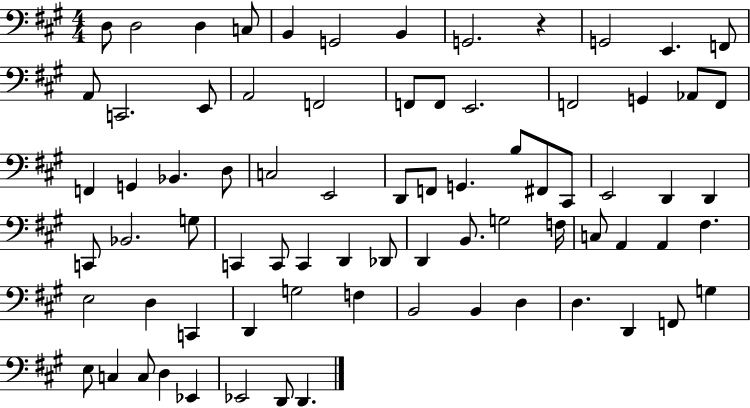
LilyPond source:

{
  \clef bass
  \numericTimeSignature
  \time 4/4
  \key a \major
  d8 d2 d4 c8 | b,4 g,2 b,4 | g,2. r4 | g,2 e,4. f,8 | \break a,8 c,2. e,8 | a,2 f,2 | f,8 f,8 e,2. | f,2 g,4 aes,8 f,8 | \break f,4 g,4 bes,4. d8 | c2 e,2 | d,8 f,8 g,4. b8 fis,8 cis,8 | e,2 d,4 d,4 | \break c,8 bes,2. g8 | c,4 c,8 c,4 d,4 des,8 | d,4 b,8. g2 f16 | c8 a,4 a,4 fis4. | \break e2 d4 c,4 | d,4 g2 f4 | b,2 b,4 d4 | d4. d,4 f,8 g4 | \break e8 c4 c8 d4 ees,4 | ees,2 d,8 d,4. | \bar "|."
}